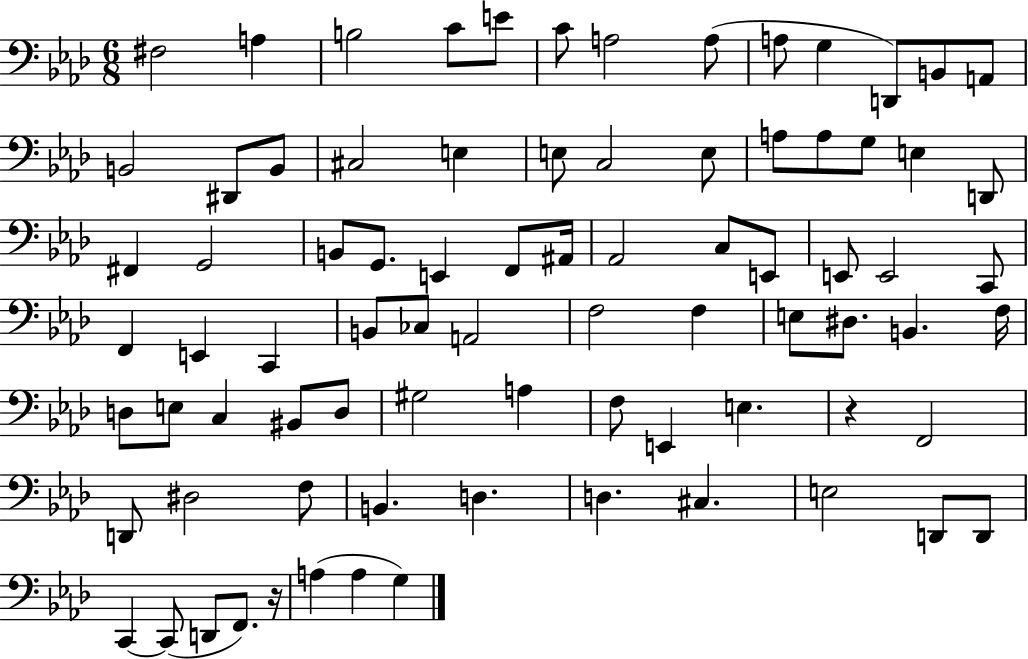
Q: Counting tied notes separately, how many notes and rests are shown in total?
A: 81